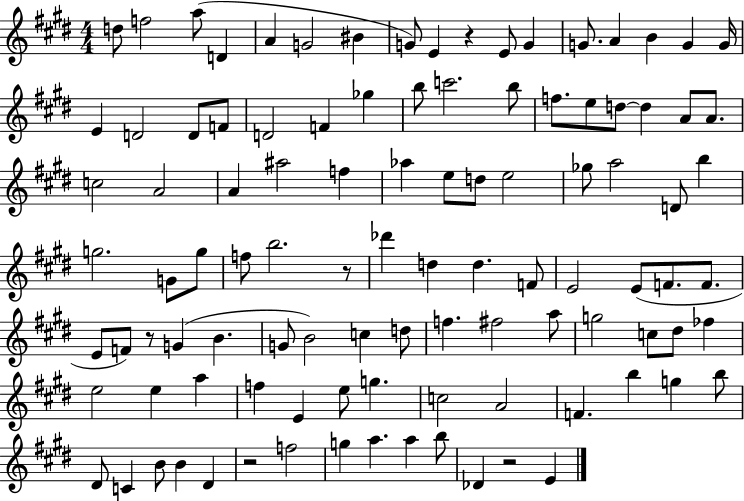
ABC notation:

X:1
T:
M:4/4
L:1/8
K:E
=d =f4 (a =D2 | A2 =G4 ^B2 | =G) E2 z2 E =G2 | =G3/2 A2 B2 =G2 =G/2 |
E2 =D4 =D =F | =D4 =F2 _g2 | b =c'6 b | =f3/2 e =d- =d2 A A3/2 |
=c4 A4 | A2 ^a4 =f2 | _a2 e =d e4 | _g a4 =D b2 |
=g6 =G =g | =f b6 z | _d'2 =d2 =d3 =F | E4 (E =F3/2 =F3/2 |
E =F) z (=G2 B3 | =G B4) =c2 =d | =f3 ^f4 a | =g4 =c d _f2 |
e4 e2 a2 | =f2 E2 e =g3 | =c4 A4 | =F3 b2 =g2 b |
D =C2 B B2 D2 | z4 =f4 | =g2 a3 a2 b | _D2 z4 E2 |]